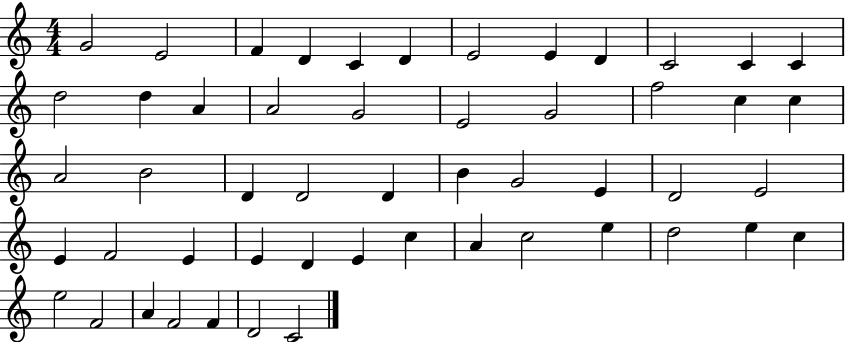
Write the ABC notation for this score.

X:1
T:
M:4/4
L:1/8
K:C
G4 E4 | F2 D2 C2 D2 | E4 E2 D2 | C4 C2 C2 |
d4 d2 A2 | A4 G4 | E4 G4 | f4 c2 c2 |
A4 B4 | D2 D4 D2 | B2 G4 E2 | D4 E4 |
E2 F4 E2 | E2 D2 E2 c2 | A2 c4 e2 | d4 e2 c2 |
e4 F4 | A2 F4 F2 | D4 C4 |]